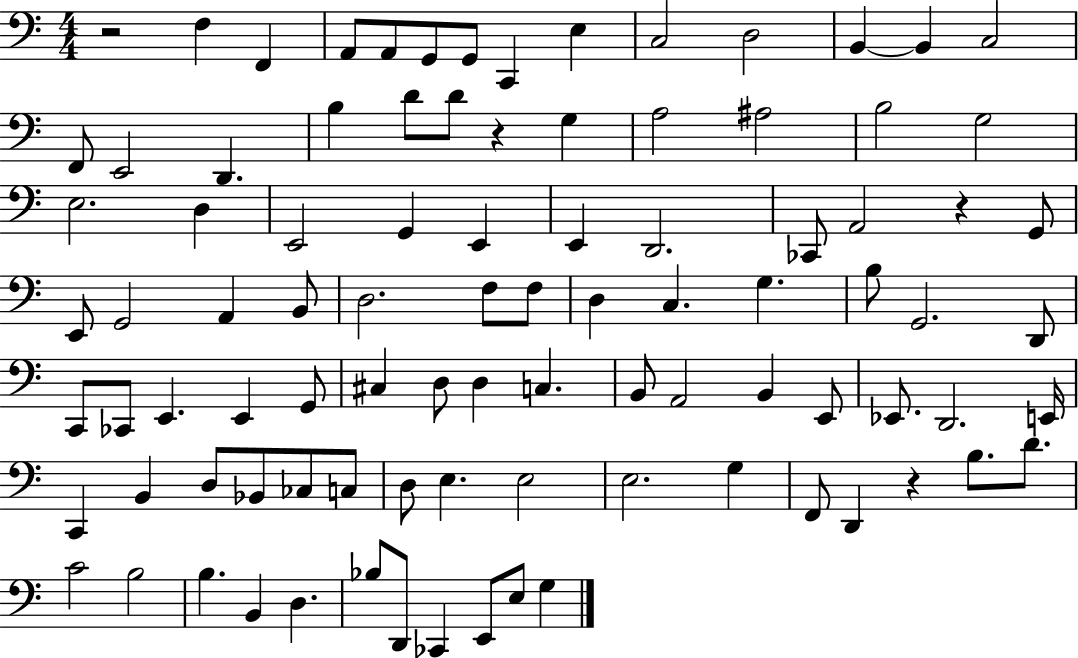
{
  \clef bass
  \numericTimeSignature
  \time 4/4
  \key c \major
  r2 f4 f,4 | a,8 a,8 g,8 g,8 c,4 e4 | c2 d2 | b,4~ b,4 c2 | \break f,8 e,2 d,4. | b4 d'8 d'8 r4 g4 | a2 ais2 | b2 g2 | \break e2. d4 | e,2 g,4 e,4 | e,4 d,2. | ces,8 a,2 r4 g,8 | \break e,8 g,2 a,4 b,8 | d2. f8 f8 | d4 c4. g4. | b8 g,2. d,8 | \break c,8 ces,8 e,4. e,4 g,8 | cis4 d8 d4 c4. | b,8 a,2 b,4 e,8 | ees,8. d,2. e,16 | \break c,4 b,4 d8 bes,8 ces8 c8 | d8 e4. e2 | e2. g4 | f,8 d,4 r4 b8. d'8. | \break c'2 b2 | b4. b,4 d4. | bes8 d,8 ces,4 e,8 e8 g4 | \bar "|."
}